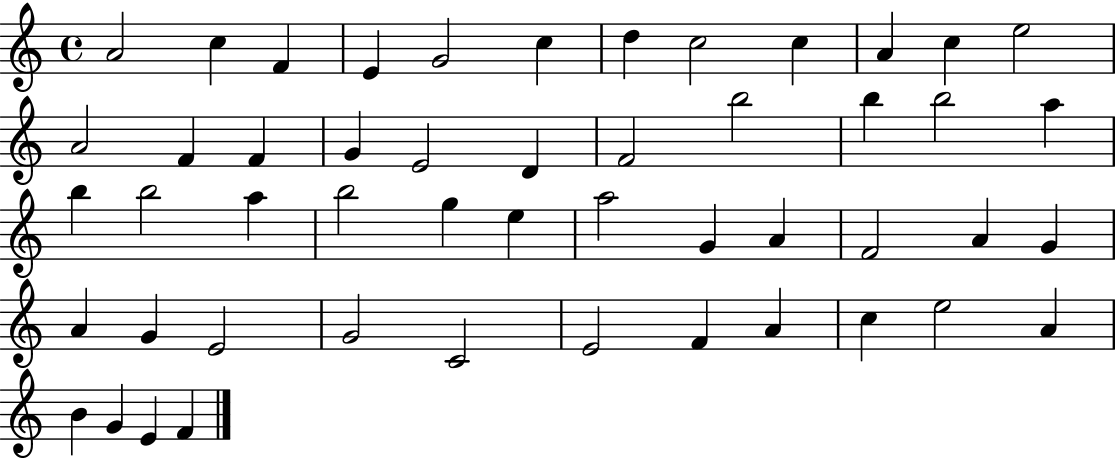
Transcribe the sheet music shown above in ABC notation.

X:1
T:
M:C
L:1/8
K:C
A4 c2 F2 | E2 G4 c2 | d2 c4 c2 | A2 c2 e4 |
A4 F2 F2 | G2 E4 D2 | F4 b4 | b2 b4 a2 |
b2 b4 a2 | b4 g2 e2 | a4 G2 A2 | F4 A2 G2 |
A2 G2 E4 | G4 C4 | E4 F2 A2 | c2 e4 A2 |
B2 G2 E2 F2 |]